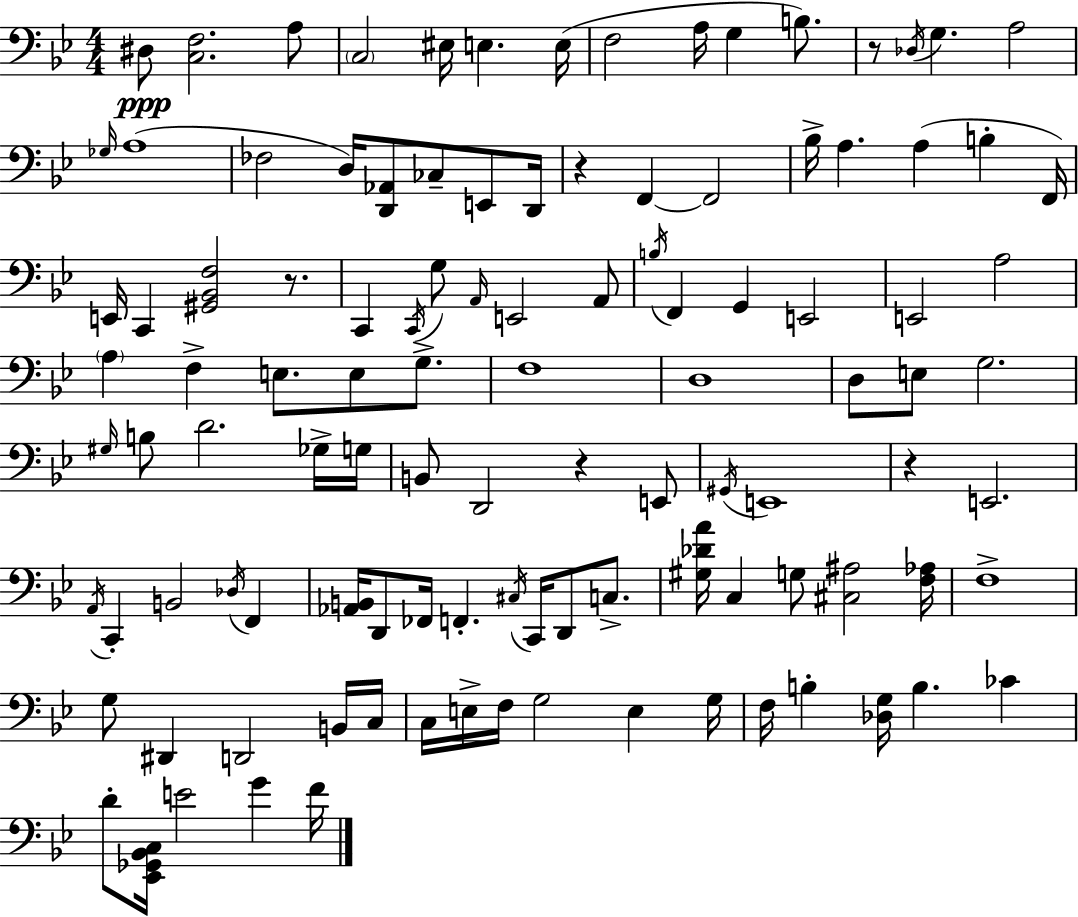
X:1
T:
M:4/4
L:1/8
K:Bb clef=bass
!ppp!^D, [C,F,]6 A, | C,4 ^E,/2 =E,3 (=E,/2 | F,4 A,/2 G,2 =B,3/2) | z {/_D,/2} G,3 A,4 |
{_G,/2} (A,8 | _F,4 D,/2) [D,,_A,,] !tenuto!_C, =E,, D,,/2 | z2 F,,2- F,,4 | !accent!B,/2 A,3 (A,2 .=B,2 F,,/2) |
=E,,/2 C,,2 [^G,,B,,F,]4 z3/2 | C,,2 {/C,,/2} G, {A,,/2} =E,,4 A,, | {/=B,/2} F,,2 G,,2 =E,,4 | =E,,4 A,4 |
A,2 !accent!F,2 =E,3/2 =E, !accent!G,3/2 | F,8 | D,8 | D, =E, G,6 |
{^G,/2} =B, D6 !accent!_G,/2 =G,/2 | =B,, D,,4 z2 =E,, | {/^G,,/2} =E,,8 | z2 =E,,6 |
{/A,,/2} .C,,2 =B,,4 {/_D,/2} F,,2 | [_A,,=B,,]/2 D,, _F,,/2 .=F,,3 {/^C,/2} =C,,/2 D,, !accent!=C,3/2 | [^G,_DA]/2 C,2 =G, [^C,^A,]4 [F,_A,]/2 | !accent!F,8 |
G, ^D,,2 =D,,4 =B,,/2 C,/2 | C,/2 !accent!=E,/2 F,/2 G,4 =E,2 G,/2 | F,/2 .=B,2 [_D,G,]/2 =B,3 _C2 | .D [E,,_G,,B,,C,]/2 =E4 =G2 F/2 |]